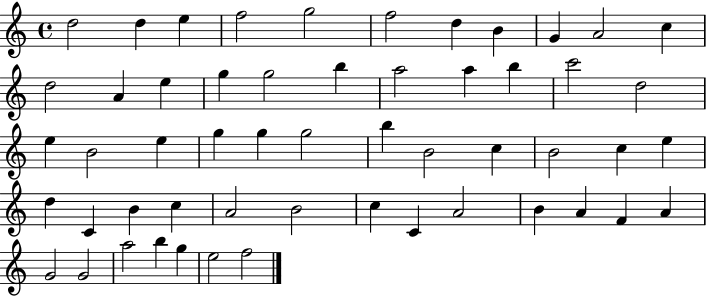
{
  \clef treble
  \time 4/4
  \defaultTimeSignature
  \key c \major
  d''2 d''4 e''4 | f''2 g''2 | f''2 d''4 b'4 | g'4 a'2 c''4 | \break d''2 a'4 e''4 | g''4 g''2 b''4 | a''2 a''4 b''4 | c'''2 d''2 | \break e''4 b'2 e''4 | g''4 g''4 g''2 | b''4 b'2 c''4 | b'2 c''4 e''4 | \break d''4 c'4 b'4 c''4 | a'2 b'2 | c''4 c'4 a'2 | b'4 a'4 f'4 a'4 | \break g'2 g'2 | a''2 b''4 g''4 | e''2 f''2 | \bar "|."
}